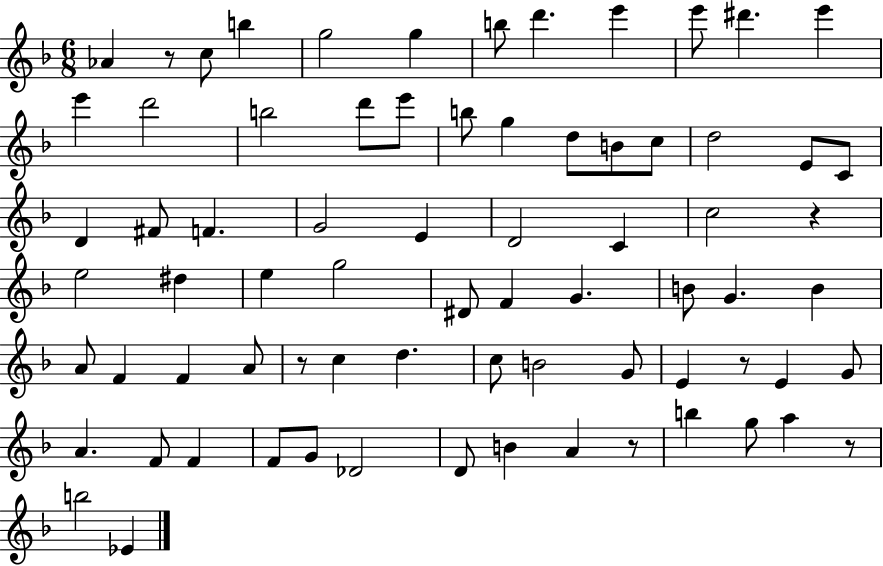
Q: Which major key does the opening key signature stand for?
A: F major